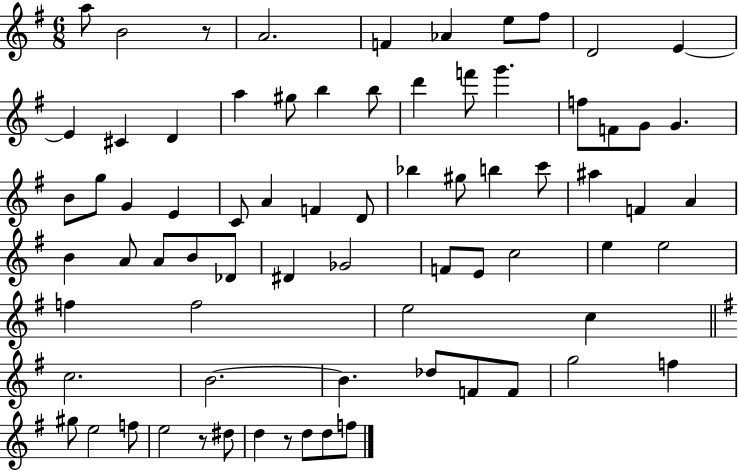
X:1
T:
M:6/8
L:1/8
K:G
a B4 z | A6 | =F2 _A2 e ^f | D4 E2- |
E2 ^C2 D2 | a2 ^g b2 b | d'2 =f' g'3 | =f =F G G3 |
B g G2 E2 | C A2 =F2 D | _b2 ^g =b2 c' | ^a2 =F2 =A2 |
B2 A A B _D | ^D2 _G4 | =F E c4 | e2 e4 |
=f2 =f4 | e4 c2 ||
K:G
c6 | B6- | B3 _d =F =F | g4 =f2 |
^g e4 =f | e4 z ^d | d2 z d d =f |]